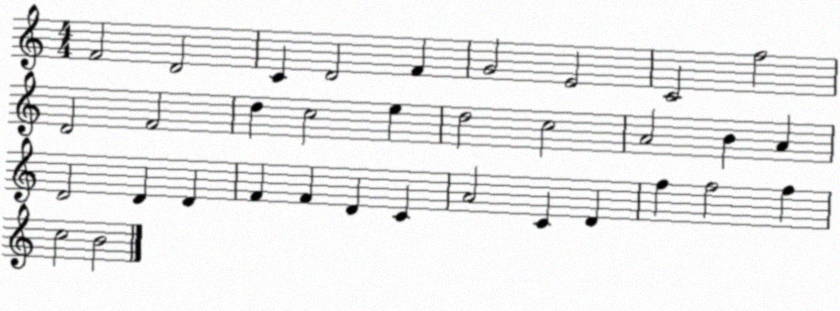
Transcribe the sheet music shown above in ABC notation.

X:1
T:
M:4/4
L:1/8
K:C
F4 D4 | C2 D4 F2 | G4 E4 | C4 f4 |
D4 F4 | d2 c4 e2 | d4 c4 | A4 B2 A2 |
D4 D2 D2 | F2 F2 D2 C2 | A4 C2 D2 | f2 f4 f2 |
c4 B4 |]